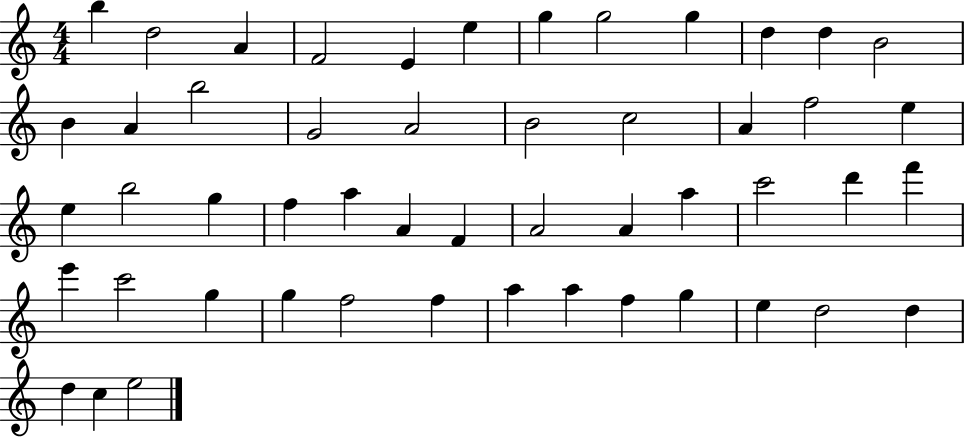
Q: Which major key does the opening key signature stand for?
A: C major